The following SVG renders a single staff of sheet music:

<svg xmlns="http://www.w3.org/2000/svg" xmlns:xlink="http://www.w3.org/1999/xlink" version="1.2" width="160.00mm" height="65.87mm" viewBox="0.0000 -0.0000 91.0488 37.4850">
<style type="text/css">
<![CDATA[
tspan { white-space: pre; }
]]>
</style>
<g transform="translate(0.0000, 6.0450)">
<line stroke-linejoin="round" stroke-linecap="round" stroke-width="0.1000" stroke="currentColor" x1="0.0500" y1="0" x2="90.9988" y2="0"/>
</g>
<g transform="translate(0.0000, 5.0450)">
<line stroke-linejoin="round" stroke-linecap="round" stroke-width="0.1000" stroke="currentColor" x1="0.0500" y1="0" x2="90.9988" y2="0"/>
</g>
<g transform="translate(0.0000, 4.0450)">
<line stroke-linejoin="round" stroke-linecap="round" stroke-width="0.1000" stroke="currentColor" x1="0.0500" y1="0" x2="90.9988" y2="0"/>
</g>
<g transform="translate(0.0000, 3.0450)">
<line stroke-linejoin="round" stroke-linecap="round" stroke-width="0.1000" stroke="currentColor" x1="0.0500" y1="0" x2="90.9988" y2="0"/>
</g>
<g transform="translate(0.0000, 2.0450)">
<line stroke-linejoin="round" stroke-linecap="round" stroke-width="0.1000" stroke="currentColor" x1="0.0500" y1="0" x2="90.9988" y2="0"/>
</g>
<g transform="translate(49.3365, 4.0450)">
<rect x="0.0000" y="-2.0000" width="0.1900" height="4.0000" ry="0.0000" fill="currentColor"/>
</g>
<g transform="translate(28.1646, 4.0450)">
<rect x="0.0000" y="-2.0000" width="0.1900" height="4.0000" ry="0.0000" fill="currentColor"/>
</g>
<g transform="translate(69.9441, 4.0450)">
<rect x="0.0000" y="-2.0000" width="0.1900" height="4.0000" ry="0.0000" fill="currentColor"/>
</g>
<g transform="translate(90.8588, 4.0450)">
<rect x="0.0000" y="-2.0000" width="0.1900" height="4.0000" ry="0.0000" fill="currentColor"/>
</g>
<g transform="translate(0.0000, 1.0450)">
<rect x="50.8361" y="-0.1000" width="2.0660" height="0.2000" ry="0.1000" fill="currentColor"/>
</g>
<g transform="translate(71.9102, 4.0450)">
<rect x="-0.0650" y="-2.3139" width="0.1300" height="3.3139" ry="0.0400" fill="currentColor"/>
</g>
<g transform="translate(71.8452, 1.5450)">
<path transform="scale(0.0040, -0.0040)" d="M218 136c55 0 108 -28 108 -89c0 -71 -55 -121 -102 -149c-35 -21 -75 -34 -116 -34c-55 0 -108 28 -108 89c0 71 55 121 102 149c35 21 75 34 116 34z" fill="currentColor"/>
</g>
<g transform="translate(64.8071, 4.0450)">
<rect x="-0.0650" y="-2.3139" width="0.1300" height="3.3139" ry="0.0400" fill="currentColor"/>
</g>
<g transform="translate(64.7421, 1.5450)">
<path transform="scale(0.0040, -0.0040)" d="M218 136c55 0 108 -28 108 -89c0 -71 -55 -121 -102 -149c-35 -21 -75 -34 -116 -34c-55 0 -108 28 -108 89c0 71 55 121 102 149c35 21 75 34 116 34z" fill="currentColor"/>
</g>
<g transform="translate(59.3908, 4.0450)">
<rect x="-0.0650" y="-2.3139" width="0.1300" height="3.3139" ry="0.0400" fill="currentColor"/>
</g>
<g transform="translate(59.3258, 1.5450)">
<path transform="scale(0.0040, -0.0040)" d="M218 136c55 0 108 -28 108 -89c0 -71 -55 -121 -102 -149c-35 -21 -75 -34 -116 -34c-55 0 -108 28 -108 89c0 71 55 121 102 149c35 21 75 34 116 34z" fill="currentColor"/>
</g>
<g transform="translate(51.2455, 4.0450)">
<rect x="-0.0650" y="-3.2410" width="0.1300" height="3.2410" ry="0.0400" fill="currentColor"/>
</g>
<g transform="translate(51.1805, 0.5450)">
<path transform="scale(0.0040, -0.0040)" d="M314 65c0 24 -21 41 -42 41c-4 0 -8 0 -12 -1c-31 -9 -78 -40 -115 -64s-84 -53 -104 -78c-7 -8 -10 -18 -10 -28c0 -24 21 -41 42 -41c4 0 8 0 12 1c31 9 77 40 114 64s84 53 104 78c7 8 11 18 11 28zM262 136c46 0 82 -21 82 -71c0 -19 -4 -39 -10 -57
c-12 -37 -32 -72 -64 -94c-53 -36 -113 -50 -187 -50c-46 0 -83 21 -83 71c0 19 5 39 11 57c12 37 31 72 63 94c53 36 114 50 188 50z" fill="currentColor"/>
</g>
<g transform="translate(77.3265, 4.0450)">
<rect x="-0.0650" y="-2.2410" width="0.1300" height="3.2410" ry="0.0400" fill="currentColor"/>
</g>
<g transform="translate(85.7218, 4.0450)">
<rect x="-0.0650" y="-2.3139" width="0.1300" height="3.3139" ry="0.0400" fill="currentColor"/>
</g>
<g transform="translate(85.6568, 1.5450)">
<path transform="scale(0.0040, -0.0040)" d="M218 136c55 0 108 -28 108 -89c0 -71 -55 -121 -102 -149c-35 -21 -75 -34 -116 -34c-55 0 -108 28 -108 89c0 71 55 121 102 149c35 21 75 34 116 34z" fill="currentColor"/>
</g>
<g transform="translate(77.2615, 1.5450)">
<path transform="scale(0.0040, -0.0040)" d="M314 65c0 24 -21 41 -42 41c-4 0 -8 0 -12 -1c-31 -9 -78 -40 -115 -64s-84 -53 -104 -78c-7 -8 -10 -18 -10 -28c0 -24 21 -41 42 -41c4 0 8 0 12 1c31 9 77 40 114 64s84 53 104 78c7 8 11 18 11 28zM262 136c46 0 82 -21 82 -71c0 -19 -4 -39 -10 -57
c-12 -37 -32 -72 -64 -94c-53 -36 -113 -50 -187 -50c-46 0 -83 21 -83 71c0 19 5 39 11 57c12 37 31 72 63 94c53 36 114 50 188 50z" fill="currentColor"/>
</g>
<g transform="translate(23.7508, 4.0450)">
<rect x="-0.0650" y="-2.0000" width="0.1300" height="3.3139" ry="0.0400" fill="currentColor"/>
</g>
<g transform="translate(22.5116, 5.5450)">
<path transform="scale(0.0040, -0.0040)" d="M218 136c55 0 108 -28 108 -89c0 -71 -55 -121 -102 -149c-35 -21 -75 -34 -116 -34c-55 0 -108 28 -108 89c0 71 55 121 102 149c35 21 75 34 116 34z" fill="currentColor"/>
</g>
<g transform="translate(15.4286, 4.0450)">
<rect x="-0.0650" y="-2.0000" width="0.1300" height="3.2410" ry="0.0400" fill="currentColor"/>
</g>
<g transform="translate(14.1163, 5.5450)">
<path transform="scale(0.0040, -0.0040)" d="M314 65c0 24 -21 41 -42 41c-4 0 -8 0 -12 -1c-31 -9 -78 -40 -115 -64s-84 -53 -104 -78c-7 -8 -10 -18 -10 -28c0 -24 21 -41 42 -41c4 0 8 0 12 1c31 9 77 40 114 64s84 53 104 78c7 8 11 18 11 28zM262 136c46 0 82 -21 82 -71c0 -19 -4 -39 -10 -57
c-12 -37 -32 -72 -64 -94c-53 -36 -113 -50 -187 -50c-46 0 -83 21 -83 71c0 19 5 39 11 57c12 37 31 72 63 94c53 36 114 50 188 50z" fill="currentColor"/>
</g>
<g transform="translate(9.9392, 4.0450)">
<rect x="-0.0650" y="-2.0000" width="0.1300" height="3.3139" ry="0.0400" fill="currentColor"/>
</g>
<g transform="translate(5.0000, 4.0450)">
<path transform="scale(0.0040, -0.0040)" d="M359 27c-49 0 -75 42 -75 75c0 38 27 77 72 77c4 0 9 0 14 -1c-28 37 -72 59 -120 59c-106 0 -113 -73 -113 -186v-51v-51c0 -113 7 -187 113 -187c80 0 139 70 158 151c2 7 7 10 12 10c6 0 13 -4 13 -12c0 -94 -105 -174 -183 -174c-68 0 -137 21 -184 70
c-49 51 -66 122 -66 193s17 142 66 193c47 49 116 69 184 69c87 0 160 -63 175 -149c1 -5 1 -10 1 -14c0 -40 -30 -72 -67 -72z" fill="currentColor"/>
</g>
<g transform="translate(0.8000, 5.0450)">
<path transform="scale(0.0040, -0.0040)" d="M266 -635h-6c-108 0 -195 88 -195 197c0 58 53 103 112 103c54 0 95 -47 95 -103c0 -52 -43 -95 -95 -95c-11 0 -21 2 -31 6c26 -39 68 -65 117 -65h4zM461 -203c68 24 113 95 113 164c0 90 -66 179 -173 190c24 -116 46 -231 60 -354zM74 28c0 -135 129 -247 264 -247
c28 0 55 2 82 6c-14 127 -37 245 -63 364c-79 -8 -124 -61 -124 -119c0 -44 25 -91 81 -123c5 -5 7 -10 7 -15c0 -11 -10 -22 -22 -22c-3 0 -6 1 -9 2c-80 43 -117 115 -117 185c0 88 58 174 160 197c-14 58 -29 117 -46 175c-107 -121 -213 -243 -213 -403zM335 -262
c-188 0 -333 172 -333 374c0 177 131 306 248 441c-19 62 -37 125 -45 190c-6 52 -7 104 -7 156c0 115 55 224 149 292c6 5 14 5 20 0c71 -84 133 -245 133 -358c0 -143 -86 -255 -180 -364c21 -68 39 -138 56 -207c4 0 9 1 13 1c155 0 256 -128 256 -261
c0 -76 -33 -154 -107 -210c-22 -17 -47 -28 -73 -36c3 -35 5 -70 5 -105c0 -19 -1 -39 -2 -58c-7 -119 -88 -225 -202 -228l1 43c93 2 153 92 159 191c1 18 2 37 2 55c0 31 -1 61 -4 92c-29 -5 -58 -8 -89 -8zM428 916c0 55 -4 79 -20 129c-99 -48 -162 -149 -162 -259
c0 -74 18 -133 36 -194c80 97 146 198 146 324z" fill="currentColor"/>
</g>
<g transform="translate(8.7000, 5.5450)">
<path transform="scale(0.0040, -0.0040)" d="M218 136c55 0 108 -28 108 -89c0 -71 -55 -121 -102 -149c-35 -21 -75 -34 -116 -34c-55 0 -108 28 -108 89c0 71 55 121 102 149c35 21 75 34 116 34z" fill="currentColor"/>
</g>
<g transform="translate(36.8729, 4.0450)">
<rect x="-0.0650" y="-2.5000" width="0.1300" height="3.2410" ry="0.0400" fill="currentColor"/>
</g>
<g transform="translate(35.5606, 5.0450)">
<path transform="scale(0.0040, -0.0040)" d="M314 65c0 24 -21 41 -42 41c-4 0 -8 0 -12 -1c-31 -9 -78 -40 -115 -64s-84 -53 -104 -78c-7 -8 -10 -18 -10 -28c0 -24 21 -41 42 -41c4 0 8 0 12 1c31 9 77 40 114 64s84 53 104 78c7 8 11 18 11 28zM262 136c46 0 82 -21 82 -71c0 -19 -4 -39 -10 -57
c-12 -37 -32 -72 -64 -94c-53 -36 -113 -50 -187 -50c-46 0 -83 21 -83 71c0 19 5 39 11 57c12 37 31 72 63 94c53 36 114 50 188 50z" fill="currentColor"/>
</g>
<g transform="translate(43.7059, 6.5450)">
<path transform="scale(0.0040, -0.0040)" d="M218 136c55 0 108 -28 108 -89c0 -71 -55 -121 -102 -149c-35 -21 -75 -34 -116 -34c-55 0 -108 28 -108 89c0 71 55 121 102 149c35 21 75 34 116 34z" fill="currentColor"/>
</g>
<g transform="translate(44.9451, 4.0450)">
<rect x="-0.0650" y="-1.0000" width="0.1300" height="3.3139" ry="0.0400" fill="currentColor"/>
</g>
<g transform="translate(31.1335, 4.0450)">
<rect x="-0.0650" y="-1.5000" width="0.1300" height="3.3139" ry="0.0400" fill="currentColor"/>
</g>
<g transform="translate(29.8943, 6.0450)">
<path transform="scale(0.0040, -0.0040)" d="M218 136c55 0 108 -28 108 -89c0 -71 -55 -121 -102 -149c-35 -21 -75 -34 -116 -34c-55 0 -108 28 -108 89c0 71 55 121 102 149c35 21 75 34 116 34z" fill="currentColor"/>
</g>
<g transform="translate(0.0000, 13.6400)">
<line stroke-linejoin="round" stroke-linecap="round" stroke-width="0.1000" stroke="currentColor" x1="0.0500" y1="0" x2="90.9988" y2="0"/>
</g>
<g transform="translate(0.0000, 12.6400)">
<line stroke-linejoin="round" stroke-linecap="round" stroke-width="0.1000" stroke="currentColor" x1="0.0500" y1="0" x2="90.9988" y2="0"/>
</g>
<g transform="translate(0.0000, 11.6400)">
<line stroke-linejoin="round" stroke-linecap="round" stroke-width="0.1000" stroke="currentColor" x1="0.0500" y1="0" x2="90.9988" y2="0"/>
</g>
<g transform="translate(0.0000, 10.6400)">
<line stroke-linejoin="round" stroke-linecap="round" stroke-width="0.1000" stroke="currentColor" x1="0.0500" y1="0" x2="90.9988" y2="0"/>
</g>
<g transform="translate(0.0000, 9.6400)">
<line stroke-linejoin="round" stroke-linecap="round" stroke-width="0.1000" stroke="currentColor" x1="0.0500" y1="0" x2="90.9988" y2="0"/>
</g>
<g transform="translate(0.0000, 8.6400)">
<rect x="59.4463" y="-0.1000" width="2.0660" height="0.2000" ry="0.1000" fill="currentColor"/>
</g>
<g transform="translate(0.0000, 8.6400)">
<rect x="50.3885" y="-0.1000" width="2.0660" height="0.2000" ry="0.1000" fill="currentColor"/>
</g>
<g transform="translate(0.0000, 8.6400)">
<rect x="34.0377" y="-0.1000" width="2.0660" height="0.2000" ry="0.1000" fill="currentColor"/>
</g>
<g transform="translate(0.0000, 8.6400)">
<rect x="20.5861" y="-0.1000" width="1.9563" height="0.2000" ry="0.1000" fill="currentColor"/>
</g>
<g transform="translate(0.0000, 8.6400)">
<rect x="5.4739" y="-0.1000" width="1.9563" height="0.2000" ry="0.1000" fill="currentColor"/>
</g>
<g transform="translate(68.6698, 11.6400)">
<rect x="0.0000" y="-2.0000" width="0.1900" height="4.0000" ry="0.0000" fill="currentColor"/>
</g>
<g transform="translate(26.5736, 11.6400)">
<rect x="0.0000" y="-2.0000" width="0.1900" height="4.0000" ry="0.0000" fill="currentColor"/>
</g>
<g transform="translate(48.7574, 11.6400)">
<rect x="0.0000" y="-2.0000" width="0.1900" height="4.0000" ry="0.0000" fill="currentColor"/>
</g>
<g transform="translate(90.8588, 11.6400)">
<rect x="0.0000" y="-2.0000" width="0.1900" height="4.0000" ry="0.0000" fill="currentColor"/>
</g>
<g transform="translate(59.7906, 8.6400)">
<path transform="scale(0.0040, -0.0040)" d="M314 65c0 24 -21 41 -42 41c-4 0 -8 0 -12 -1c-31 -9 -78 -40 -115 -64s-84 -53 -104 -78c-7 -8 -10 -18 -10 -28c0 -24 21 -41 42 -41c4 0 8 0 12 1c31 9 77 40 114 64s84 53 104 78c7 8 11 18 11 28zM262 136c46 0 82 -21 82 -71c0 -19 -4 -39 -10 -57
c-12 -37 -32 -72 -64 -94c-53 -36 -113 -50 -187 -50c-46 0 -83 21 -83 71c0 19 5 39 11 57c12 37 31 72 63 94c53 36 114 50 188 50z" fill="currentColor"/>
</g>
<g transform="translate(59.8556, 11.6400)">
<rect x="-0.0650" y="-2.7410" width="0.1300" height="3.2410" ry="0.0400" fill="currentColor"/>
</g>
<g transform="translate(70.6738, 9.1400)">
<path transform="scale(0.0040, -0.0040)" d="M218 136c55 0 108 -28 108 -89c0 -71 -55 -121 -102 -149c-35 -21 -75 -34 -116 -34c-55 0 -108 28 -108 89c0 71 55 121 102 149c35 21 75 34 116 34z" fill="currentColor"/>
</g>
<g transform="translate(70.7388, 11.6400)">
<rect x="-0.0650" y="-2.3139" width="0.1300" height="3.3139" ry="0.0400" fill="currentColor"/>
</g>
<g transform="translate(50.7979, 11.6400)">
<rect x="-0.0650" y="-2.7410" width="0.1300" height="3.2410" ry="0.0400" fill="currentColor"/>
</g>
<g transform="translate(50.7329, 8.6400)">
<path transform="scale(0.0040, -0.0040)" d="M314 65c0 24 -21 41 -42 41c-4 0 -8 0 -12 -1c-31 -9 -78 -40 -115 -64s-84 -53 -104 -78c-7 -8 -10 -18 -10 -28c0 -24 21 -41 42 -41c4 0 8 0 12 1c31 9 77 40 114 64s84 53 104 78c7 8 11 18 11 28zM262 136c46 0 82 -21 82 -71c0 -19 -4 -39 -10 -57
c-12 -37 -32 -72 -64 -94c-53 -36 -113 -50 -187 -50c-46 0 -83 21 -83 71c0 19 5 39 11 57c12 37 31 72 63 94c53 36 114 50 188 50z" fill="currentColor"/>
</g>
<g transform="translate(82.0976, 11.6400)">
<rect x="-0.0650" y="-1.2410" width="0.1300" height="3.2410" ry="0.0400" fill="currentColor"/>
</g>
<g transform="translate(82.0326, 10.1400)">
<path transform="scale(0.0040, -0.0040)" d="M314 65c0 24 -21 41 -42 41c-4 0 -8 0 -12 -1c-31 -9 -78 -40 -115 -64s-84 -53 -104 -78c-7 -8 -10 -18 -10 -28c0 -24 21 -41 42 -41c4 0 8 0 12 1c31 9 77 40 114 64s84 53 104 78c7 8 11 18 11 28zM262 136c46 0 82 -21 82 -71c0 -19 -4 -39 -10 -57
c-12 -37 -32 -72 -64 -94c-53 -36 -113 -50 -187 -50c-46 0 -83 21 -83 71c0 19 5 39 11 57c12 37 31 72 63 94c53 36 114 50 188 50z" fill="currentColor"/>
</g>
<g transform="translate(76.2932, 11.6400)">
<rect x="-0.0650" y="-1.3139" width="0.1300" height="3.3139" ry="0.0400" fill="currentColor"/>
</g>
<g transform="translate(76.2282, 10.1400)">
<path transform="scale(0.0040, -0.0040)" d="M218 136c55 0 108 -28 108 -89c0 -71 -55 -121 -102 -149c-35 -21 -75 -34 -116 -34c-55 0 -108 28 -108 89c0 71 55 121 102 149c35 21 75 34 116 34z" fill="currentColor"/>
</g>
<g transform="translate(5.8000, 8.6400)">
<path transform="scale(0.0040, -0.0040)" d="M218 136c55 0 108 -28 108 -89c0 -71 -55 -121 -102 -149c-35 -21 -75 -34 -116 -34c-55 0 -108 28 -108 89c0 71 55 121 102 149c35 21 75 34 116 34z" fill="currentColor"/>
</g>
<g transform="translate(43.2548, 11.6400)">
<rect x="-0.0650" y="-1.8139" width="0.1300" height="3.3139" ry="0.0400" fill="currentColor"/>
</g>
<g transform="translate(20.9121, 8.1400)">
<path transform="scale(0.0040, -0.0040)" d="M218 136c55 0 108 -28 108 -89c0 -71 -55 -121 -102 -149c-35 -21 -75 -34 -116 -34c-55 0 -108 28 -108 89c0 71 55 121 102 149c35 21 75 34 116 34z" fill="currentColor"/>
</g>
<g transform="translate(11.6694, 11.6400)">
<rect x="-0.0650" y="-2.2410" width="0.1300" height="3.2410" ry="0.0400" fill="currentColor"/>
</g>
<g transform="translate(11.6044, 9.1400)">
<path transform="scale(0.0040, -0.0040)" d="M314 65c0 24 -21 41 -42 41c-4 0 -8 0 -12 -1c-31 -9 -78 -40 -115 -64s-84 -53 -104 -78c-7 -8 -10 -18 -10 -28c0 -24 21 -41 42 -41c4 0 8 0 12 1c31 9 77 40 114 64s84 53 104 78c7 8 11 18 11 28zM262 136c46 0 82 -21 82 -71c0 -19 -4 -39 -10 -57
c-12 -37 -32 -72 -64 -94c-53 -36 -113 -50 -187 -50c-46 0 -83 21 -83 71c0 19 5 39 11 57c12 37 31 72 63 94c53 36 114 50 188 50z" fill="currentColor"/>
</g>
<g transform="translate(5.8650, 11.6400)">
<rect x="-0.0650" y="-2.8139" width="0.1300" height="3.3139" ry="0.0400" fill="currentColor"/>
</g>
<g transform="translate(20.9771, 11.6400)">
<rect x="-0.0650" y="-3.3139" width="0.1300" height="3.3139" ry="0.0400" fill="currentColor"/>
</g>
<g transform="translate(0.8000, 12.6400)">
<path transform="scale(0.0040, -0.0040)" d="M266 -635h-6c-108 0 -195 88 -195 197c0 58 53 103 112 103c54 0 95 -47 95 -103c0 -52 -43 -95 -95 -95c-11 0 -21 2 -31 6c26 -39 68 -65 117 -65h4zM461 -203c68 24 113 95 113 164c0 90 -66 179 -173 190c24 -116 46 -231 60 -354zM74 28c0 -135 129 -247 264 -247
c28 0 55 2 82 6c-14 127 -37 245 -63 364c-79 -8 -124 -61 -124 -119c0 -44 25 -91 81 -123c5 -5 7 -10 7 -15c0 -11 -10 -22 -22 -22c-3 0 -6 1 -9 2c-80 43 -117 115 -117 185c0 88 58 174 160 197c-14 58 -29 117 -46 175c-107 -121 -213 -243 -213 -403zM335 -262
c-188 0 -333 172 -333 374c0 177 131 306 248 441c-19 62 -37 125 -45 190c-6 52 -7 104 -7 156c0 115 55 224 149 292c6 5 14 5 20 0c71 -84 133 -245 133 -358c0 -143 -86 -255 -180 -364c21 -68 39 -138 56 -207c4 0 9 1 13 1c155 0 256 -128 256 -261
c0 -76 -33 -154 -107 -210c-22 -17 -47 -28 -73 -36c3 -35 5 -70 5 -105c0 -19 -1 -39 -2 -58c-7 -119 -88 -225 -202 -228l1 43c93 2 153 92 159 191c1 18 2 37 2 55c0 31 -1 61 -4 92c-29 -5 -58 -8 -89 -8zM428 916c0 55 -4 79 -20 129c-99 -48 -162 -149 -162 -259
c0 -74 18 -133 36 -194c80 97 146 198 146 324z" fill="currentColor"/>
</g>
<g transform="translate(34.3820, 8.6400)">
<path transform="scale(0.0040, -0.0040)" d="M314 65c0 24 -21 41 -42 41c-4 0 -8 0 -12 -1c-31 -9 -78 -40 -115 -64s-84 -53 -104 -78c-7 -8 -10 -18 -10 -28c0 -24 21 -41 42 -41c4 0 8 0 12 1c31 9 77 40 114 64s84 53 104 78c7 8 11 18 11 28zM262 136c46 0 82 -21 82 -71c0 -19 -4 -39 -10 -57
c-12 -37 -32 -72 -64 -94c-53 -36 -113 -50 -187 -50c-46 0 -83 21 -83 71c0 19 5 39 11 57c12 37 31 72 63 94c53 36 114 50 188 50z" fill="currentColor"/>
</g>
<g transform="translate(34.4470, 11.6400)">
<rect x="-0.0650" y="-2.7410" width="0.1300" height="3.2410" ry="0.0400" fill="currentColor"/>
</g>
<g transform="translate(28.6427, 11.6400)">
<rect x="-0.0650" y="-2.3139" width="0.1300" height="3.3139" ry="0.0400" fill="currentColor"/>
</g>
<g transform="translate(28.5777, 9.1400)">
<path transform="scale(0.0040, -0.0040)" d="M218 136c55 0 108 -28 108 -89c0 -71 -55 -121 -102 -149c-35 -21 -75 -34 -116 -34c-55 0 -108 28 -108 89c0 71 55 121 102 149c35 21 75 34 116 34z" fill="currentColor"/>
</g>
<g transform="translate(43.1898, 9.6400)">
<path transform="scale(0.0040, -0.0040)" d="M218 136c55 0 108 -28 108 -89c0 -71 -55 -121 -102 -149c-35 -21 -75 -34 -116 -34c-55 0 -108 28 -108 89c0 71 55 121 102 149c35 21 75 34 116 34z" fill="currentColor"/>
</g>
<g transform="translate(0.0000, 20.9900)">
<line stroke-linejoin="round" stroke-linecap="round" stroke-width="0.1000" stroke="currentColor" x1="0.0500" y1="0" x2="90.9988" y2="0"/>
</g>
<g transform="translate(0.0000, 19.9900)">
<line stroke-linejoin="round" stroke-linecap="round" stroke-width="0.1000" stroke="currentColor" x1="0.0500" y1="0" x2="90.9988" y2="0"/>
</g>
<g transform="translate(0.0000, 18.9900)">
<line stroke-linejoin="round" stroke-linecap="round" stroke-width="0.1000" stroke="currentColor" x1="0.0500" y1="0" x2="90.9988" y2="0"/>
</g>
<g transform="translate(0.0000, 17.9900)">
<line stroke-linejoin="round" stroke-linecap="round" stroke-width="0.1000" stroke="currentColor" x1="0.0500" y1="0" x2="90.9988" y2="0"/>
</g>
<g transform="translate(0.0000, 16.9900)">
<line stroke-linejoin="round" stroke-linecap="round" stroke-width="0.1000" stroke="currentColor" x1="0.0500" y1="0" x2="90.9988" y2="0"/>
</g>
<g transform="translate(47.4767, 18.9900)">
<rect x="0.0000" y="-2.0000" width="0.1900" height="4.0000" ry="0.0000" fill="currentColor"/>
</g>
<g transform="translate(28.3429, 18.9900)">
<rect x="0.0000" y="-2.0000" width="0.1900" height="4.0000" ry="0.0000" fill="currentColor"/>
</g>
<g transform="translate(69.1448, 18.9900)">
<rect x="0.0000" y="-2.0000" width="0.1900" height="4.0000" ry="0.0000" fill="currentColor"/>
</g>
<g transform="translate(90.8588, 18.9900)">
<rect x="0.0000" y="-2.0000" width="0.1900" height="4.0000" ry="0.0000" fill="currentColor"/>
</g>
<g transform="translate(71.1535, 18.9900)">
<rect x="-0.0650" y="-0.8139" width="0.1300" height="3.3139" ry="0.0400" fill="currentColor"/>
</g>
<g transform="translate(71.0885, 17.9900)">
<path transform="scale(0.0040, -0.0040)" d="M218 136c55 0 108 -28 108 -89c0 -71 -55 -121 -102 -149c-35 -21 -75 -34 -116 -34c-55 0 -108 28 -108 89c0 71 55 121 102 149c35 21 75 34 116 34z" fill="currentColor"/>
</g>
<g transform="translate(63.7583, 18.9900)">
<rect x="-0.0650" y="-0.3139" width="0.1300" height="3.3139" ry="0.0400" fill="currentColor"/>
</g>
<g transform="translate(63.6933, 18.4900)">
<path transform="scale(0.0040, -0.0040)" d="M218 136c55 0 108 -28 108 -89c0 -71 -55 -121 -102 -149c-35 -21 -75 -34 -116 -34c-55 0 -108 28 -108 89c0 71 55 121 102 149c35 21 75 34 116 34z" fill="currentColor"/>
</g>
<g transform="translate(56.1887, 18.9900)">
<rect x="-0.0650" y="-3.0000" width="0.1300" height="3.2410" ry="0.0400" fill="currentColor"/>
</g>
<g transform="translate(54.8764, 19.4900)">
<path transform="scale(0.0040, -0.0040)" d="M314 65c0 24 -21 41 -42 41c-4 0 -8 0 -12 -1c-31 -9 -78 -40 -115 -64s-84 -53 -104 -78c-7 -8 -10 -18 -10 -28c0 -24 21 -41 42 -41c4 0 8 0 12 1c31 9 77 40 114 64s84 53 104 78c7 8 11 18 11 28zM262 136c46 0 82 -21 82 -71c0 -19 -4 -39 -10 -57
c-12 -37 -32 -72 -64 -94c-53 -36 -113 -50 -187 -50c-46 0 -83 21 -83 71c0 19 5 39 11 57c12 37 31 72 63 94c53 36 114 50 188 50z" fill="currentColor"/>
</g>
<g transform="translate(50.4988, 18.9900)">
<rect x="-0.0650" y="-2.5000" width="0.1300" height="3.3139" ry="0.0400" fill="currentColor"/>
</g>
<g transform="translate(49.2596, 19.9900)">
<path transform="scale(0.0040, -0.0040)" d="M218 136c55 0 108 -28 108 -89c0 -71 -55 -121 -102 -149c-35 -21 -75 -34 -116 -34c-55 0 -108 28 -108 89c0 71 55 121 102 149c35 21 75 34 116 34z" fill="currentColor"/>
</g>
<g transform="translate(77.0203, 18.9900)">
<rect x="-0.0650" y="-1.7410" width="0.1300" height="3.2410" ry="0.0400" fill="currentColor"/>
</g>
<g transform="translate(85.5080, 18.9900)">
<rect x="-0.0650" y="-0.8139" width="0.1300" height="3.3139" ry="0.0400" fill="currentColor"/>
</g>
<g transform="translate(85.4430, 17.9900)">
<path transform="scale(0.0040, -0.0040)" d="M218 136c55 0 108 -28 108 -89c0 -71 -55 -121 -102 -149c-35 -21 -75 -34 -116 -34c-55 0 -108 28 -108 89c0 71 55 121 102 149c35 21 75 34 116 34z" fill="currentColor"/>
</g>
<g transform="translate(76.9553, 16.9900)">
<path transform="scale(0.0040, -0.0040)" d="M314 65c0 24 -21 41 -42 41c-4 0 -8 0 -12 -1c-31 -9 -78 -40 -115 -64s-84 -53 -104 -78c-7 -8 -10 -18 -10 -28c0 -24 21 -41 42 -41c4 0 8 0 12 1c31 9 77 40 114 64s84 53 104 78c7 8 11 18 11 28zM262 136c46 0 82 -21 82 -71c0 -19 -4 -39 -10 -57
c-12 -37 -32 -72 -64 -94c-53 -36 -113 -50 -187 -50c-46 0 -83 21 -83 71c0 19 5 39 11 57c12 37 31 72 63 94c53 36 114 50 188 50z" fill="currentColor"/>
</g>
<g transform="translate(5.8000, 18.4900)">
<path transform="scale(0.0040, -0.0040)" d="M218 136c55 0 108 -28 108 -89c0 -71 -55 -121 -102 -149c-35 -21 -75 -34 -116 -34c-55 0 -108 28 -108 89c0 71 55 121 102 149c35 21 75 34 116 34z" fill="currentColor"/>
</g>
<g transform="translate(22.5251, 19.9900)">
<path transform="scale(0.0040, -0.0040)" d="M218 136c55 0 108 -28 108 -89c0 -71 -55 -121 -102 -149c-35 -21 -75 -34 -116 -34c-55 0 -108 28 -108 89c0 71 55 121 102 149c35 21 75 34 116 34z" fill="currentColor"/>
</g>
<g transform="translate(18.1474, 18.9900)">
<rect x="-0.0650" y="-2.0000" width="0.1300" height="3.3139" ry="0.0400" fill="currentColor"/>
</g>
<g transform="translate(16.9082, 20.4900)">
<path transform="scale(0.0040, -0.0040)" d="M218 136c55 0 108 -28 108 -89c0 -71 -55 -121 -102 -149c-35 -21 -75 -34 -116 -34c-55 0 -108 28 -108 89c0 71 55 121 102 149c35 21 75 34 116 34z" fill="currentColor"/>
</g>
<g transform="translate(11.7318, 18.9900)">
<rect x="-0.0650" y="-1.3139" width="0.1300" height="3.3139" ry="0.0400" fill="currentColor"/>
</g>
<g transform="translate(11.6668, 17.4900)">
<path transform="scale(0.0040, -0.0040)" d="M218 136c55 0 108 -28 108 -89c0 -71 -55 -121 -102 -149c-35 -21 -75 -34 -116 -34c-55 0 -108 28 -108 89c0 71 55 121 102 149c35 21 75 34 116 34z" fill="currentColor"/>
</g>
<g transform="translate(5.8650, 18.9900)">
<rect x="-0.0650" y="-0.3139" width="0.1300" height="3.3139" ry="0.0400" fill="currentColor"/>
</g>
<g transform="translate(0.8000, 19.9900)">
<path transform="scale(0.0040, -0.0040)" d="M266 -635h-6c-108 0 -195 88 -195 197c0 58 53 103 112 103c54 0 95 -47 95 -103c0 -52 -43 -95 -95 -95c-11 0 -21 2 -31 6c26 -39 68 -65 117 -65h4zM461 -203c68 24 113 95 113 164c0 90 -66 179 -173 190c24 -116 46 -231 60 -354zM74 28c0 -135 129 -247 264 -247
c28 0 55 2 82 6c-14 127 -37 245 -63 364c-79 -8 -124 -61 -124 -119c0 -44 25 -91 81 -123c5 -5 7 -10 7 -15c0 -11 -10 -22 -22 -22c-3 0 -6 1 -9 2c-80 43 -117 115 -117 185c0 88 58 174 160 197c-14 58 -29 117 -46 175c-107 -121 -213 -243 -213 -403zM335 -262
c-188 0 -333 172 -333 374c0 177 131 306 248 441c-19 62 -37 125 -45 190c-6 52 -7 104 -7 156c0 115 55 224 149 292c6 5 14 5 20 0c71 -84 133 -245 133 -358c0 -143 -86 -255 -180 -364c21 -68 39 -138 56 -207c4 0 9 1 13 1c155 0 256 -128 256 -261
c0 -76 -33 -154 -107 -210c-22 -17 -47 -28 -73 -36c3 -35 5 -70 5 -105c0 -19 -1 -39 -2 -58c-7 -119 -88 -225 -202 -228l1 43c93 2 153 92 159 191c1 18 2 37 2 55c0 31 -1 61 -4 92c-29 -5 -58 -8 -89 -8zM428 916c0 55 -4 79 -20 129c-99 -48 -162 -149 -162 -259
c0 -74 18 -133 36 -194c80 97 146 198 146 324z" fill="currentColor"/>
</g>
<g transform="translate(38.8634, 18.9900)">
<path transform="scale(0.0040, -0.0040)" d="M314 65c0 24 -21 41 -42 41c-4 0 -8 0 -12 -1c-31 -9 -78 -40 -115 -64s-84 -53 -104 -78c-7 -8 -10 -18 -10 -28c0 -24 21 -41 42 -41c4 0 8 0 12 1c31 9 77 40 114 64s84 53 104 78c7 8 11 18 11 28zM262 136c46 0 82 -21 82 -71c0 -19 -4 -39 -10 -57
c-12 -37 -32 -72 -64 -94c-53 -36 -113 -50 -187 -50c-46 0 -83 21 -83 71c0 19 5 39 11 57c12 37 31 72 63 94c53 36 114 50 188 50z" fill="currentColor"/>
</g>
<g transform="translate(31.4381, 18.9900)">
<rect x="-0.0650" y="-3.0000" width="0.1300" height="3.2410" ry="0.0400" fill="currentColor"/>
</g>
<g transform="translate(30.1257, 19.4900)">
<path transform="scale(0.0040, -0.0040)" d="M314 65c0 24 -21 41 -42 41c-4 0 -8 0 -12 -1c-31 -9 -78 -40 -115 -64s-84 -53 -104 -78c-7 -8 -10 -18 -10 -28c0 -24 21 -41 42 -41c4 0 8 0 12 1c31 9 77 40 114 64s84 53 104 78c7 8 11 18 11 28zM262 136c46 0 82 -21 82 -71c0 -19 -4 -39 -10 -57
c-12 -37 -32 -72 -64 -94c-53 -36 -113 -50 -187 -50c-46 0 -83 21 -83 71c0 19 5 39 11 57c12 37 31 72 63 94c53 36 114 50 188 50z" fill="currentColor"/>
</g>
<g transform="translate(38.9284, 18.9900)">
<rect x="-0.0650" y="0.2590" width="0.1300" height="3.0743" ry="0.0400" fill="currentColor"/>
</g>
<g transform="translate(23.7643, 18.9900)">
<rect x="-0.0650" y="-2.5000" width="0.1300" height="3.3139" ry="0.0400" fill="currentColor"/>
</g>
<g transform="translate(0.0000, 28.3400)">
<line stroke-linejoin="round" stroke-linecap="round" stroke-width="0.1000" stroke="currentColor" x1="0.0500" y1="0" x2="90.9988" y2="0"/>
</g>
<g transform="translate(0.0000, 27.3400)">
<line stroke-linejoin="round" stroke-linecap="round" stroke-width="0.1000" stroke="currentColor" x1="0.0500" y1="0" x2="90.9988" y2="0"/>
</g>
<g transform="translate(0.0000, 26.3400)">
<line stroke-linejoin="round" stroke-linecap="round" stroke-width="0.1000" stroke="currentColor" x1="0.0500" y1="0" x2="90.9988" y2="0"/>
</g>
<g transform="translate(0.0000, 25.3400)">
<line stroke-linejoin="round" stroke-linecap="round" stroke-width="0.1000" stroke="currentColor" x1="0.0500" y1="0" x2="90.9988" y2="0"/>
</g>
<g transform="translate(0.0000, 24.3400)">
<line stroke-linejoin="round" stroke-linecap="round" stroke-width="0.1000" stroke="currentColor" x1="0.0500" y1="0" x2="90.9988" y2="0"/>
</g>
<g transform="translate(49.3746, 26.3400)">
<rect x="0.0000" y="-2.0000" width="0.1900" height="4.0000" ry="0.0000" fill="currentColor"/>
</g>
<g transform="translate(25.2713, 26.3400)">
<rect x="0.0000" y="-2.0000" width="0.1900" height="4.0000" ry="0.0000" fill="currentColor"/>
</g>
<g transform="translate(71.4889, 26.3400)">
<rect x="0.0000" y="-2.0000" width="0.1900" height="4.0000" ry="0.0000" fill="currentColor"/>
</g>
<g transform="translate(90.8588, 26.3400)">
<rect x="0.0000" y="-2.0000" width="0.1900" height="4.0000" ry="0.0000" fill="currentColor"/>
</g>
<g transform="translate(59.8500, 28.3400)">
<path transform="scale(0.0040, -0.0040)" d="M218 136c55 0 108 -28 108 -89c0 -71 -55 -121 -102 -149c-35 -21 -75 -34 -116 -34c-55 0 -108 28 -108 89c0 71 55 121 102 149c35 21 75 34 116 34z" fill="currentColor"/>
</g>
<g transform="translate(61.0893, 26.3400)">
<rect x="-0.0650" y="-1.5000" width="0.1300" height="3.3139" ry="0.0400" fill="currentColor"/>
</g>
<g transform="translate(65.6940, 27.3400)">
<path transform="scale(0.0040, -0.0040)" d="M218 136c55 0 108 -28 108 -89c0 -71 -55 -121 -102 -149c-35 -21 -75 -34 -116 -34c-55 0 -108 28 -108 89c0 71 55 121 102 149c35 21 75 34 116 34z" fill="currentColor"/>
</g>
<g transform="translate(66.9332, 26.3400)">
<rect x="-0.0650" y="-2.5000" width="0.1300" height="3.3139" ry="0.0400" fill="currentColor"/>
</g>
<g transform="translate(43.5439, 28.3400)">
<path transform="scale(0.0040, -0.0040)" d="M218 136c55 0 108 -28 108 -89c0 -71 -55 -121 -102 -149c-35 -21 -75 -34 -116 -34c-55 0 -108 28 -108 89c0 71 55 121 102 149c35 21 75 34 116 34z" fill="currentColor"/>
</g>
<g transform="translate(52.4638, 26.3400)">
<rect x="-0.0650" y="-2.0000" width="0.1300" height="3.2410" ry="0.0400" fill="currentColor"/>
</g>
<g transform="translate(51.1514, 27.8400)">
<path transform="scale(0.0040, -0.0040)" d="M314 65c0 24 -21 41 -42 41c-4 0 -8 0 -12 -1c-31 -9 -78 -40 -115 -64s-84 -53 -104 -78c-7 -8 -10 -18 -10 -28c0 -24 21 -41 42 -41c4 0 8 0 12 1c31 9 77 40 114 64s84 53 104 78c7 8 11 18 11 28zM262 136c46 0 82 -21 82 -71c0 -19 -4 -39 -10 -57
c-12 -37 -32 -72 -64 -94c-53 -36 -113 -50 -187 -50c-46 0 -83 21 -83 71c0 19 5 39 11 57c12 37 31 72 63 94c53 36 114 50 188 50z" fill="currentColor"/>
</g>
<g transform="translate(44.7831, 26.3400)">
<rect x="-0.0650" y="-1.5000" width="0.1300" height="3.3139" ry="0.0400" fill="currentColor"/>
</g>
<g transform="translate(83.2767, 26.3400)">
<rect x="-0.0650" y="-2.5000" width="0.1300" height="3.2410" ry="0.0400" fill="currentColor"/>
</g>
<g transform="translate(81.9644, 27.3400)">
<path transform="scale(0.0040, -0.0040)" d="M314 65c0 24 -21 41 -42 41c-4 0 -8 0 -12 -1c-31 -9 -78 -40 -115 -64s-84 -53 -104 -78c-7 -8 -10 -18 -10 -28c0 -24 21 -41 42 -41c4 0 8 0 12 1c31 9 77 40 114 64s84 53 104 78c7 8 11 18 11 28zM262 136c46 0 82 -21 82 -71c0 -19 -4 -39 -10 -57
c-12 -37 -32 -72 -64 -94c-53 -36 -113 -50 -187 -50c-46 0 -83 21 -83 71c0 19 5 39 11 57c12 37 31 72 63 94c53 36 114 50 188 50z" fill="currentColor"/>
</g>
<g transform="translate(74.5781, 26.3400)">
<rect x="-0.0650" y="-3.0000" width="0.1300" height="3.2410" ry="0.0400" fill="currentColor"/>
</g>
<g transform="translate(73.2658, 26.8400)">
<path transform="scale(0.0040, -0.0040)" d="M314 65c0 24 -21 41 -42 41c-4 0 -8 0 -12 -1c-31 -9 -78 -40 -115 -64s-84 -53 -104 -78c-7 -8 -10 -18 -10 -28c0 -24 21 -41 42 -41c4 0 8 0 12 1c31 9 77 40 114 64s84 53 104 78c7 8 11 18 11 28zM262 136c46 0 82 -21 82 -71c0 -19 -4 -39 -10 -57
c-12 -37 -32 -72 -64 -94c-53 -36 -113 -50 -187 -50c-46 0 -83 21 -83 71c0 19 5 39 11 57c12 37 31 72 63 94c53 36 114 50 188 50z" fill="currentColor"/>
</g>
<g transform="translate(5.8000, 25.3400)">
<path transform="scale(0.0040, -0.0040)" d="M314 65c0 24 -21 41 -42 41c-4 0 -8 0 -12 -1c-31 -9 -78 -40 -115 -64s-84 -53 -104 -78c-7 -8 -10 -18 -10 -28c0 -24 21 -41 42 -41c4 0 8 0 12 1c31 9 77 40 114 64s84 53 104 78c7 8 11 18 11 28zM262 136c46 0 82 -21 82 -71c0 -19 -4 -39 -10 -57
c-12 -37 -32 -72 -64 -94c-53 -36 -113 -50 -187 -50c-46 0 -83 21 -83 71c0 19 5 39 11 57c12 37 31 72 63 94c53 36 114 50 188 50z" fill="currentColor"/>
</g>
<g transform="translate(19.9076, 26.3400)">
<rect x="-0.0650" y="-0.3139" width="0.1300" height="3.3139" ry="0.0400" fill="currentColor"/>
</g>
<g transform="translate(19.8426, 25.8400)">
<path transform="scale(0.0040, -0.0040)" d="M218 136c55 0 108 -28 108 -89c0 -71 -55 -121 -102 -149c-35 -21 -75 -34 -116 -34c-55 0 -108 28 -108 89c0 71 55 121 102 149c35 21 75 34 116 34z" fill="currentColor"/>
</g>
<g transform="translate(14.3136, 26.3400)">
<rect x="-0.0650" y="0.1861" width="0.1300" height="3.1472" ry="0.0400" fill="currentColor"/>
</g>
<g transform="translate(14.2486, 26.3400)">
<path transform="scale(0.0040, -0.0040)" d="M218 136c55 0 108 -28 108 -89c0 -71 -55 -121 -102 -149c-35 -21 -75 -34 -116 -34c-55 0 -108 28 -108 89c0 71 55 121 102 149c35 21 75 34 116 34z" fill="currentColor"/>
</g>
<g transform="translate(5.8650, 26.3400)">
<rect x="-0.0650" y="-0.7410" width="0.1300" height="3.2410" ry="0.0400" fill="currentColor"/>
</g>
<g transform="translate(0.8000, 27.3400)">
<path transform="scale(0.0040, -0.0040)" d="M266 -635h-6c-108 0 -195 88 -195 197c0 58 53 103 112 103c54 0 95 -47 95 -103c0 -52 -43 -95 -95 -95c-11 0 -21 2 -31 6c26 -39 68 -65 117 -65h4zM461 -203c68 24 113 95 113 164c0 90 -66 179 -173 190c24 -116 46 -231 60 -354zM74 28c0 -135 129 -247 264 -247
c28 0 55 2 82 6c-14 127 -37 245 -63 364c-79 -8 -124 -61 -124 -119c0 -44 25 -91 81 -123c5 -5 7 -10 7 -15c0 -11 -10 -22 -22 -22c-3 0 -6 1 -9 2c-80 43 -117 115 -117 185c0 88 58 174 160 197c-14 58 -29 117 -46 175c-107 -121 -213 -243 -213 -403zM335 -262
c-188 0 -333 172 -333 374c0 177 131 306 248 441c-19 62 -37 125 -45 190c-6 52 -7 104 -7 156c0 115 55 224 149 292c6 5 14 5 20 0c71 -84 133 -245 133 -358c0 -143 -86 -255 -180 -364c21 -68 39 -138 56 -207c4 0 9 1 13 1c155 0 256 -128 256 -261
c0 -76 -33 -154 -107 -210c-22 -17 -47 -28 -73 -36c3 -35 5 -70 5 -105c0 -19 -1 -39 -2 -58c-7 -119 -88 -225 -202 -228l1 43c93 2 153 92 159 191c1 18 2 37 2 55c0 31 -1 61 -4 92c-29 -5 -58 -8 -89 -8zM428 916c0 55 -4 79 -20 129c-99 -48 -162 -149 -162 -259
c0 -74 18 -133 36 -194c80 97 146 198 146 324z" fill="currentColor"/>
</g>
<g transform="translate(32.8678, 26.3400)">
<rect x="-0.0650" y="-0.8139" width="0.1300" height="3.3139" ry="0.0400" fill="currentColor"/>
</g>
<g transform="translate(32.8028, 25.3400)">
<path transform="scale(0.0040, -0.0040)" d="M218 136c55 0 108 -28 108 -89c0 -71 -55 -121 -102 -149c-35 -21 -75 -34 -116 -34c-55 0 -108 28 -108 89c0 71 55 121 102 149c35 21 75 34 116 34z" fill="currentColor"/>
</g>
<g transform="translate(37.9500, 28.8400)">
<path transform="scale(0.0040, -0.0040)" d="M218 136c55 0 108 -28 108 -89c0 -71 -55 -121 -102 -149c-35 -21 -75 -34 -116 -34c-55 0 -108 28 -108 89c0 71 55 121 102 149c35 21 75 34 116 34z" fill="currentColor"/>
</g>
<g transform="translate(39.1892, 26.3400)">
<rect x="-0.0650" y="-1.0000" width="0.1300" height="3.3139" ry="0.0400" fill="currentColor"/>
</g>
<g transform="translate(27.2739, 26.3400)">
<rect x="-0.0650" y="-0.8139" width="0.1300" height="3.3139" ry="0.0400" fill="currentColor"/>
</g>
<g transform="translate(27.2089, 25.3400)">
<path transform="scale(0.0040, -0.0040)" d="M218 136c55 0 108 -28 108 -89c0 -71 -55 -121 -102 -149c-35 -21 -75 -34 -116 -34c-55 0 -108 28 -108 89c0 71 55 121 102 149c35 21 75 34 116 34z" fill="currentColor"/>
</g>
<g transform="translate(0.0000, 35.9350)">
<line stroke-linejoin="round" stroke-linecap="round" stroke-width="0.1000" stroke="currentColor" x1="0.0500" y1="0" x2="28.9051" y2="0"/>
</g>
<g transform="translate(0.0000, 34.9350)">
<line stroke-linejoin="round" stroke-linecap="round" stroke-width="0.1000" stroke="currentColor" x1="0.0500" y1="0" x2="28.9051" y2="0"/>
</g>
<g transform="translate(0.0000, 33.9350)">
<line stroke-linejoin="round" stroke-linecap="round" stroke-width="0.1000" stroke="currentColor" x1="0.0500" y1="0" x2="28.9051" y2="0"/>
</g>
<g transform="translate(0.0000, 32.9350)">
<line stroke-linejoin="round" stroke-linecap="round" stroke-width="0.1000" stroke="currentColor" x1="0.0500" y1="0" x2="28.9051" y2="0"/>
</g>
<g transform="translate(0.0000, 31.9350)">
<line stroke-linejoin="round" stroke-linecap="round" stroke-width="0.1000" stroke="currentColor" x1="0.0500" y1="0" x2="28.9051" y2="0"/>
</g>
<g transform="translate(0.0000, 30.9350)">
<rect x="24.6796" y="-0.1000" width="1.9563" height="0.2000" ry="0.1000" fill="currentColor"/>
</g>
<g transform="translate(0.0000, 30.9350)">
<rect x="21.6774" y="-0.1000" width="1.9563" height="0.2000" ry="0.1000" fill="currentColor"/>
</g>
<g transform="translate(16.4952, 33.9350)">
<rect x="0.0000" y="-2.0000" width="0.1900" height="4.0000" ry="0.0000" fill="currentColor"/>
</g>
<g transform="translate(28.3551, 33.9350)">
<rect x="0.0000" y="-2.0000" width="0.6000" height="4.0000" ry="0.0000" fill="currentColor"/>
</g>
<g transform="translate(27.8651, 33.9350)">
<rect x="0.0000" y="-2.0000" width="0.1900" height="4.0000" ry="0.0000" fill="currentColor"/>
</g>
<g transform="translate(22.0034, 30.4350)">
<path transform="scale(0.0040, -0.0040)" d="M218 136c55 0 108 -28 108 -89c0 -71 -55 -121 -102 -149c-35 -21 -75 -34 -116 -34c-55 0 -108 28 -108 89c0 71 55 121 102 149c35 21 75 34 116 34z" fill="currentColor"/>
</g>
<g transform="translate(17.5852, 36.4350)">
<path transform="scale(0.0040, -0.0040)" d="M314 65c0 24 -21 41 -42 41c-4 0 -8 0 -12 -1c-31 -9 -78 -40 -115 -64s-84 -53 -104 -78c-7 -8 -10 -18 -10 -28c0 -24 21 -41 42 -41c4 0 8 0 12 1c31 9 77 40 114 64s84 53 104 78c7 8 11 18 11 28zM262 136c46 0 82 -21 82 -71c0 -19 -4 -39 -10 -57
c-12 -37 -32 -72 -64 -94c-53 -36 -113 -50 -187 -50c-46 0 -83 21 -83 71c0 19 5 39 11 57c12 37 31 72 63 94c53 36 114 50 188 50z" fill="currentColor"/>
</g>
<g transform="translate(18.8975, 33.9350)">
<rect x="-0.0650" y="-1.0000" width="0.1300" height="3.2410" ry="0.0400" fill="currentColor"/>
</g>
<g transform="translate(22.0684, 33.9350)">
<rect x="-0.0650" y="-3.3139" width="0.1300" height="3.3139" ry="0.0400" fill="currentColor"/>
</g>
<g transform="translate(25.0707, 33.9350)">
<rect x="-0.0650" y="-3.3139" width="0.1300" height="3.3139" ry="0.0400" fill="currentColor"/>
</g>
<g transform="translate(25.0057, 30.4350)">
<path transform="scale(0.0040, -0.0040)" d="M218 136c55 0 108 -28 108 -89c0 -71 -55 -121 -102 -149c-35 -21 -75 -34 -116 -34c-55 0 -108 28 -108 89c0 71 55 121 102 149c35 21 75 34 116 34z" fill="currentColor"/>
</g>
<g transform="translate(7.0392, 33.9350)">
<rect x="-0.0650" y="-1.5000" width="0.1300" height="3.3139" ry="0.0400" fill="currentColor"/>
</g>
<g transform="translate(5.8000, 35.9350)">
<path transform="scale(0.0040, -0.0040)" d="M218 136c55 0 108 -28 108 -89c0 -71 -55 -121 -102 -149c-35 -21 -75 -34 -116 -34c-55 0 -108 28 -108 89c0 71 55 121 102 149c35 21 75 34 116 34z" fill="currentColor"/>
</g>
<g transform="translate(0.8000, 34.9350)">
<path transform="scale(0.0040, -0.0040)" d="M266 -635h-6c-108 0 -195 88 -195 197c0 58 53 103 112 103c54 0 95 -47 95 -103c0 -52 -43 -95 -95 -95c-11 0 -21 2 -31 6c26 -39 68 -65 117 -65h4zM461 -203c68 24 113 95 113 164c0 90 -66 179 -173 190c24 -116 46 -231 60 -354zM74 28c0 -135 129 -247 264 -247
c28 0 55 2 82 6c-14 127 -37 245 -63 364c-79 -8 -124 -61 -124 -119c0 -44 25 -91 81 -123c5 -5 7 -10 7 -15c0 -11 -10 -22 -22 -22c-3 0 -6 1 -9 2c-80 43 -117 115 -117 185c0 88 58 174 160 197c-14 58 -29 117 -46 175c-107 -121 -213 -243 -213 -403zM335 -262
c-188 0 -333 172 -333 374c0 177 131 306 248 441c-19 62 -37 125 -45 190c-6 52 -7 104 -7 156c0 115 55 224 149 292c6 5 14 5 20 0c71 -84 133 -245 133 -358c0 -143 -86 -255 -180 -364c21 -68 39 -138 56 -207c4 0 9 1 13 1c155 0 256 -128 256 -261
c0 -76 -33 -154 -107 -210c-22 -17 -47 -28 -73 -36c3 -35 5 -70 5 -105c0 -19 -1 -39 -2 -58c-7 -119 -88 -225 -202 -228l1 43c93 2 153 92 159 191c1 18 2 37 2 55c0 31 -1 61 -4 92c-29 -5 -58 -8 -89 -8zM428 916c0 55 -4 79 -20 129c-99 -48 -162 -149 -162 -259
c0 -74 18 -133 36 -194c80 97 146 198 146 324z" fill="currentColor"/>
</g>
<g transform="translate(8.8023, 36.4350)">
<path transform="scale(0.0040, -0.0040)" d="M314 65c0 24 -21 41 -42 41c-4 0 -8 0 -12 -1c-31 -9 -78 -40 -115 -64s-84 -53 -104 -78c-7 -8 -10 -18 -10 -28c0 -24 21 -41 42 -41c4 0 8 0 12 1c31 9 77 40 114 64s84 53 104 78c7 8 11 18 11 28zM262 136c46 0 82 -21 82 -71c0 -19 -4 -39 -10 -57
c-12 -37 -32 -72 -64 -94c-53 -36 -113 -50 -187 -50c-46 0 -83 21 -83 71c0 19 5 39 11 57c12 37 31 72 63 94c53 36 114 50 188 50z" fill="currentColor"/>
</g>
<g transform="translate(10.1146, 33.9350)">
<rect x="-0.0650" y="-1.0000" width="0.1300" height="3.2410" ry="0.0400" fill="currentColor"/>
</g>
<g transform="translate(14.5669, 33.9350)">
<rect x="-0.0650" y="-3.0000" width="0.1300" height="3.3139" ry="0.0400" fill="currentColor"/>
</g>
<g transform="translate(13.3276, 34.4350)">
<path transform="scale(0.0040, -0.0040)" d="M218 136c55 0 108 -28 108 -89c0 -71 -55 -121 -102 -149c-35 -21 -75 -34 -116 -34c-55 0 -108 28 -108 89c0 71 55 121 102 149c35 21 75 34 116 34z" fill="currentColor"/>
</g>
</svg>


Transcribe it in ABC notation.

X:1
T:
M:C
L:1/8
K:C
F2 F4 F2 | E2 G4 D2 | b4 g2 g2 | g2 g4 g2 |
a2 g4 b2 | g2 a4 f2 | a4 a4 | g2 e2 e4 |
c2 e2 F2 G2 | A4 B4 | G2 A4 c2 | d2 f4 d2 |
d4 B2 c2 | d2 d2 D2 E2 | F4 E2 G2 | A4 G4 |
E2 D4 A2 | D4 b2 b2 |]